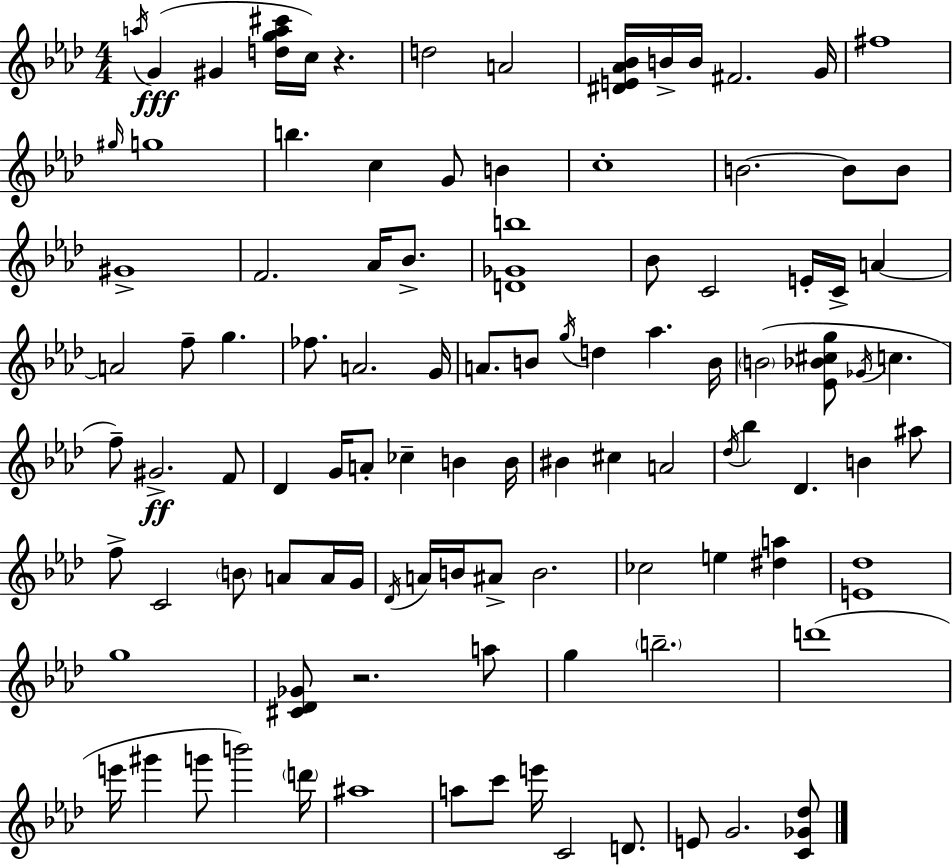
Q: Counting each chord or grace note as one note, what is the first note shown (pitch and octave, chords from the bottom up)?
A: A5